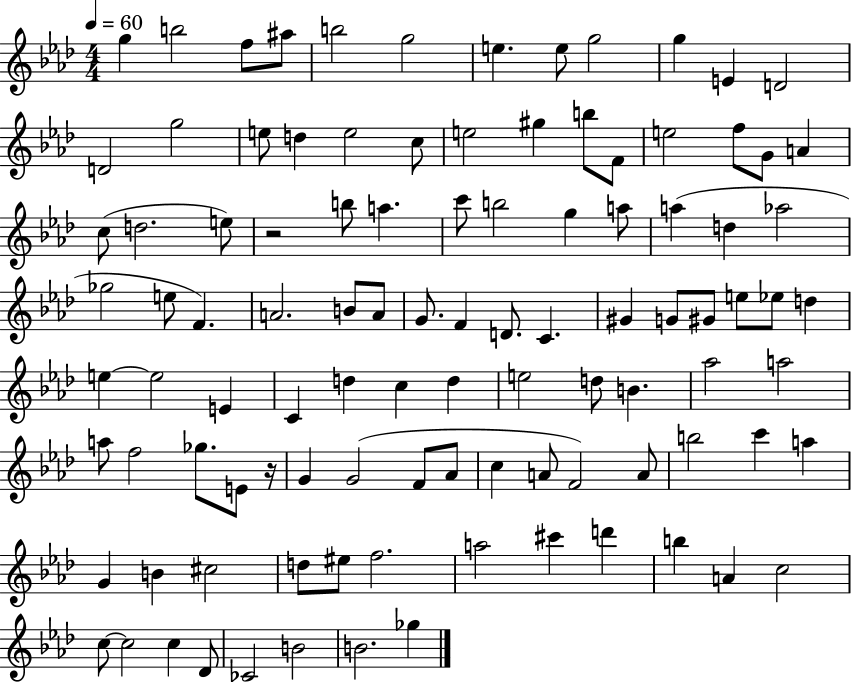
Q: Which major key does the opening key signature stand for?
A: Ab major